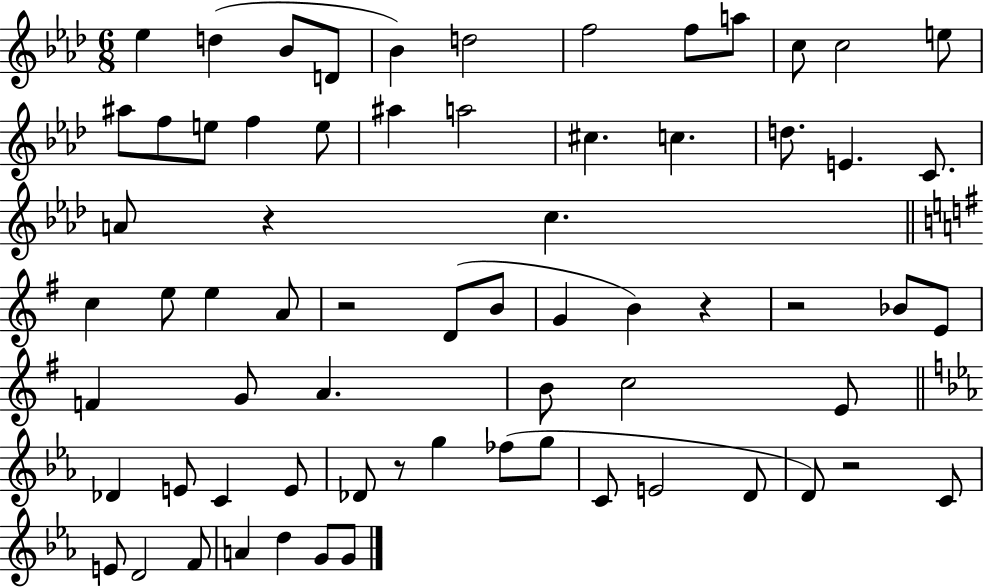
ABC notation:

X:1
T:
M:6/8
L:1/8
K:Ab
e2 (=d2 B =D | B2) =d4 | f4 f =a | c c4 =e |
^a f =e f2 =e | ^a2 =a4 | ^c3 =c3 | =d3/2 =E3 C3/2 |
=A z2 c3 ||
K:G
c2 e e2 A | z4 (D B | G2 B2) z2 | z4 _B E |
=F2 G A3 | B c4 E ||
K:Eb
_D2 =E C2 =E | _D z g2 (_f g | C =E4 D | D) z4 C |
=E D4 F | =A2 d2 G G |]